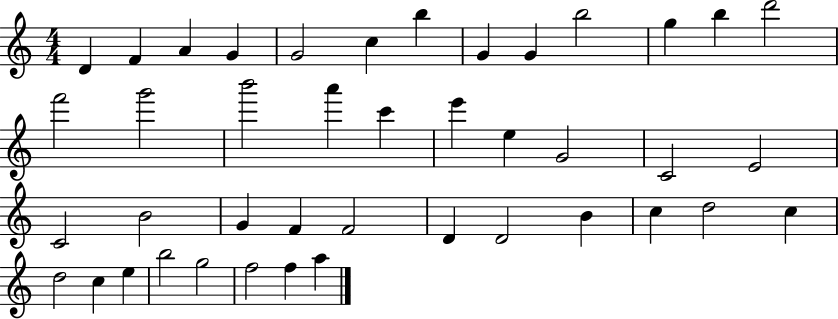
D4/q F4/q A4/q G4/q G4/h C5/q B5/q G4/q G4/q B5/h G5/q B5/q D6/h F6/h G6/h B6/h A6/q C6/q E6/q E5/q G4/h C4/h E4/h C4/h B4/h G4/q F4/q F4/h D4/q D4/h B4/q C5/q D5/h C5/q D5/h C5/q E5/q B5/h G5/h F5/h F5/q A5/q